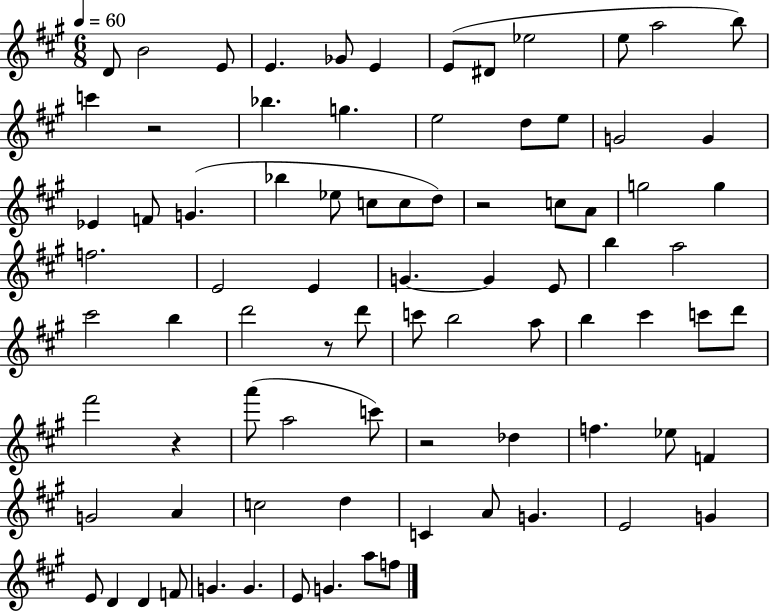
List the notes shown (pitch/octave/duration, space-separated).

D4/e B4/h E4/e E4/q. Gb4/e E4/q E4/e D#4/e Eb5/h E5/e A5/h B5/e C6/q R/h Bb5/q. G5/q. E5/h D5/e E5/e G4/h G4/q Eb4/q F4/e G4/q. Bb5/q Eb5/e C5/e C5/e D5/e R/h C5/e A4/e G5/h G5/q F5/h. E4/h E4/q G4/q. G4/q E4/e B5/q A5/h C#6/h B5/q D6/h R/e D6/e C6/e B5/h A5/e B5/q C#6/q C6/e D6/e F#6/h R/q A6/e A5/h C6/e R/h Db5/q F5/q. Eb5/e F4/q G4/h A4/q C5/h D5/q C4/q A4/e G4/q. E4/h G4/q E4/e D4/q D4/q F4/e G4/q. G4/q. E4/e G4/q. A5/e F5/e